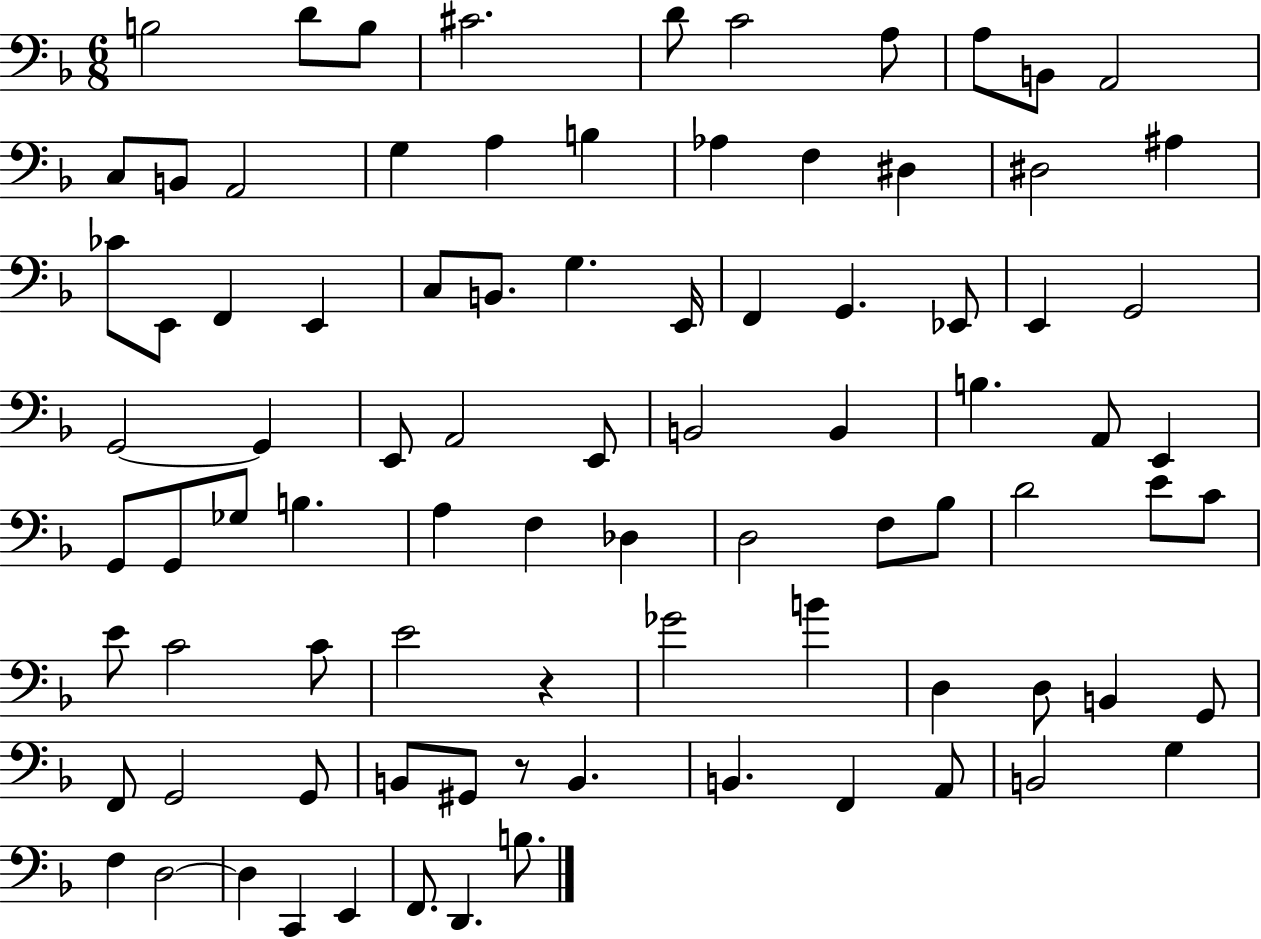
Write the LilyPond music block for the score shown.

{
  \clef bass
  \numericTimeSignature
  \time 6/8
  \key f \major
  b2 d'8 b8 | cis'2. | d'8 c'2 a8 | a8 b,8 a,2 | \break c8 b,8 a,2 | g4 a4 b4 | aes4 f4 dis4 | dis2 ais4 | \break ces'8 e,8 f,4 e,4 | c8 b,8. g4. e,16 | f,4 g,4. ees,8 | e,4 g,2 | \break g,2~ g,4 | e,8 a,2 e,8 | b,2 b,4 | b4. a,8 e,4 | \break g,8 g,8 ges8 b4. | a4 f4 des4 | d2 f8 bes8 | d'2 e'8 c'8 | \break e'8 c'2 c'8 | e'2 r4 | ges'2 b'4 | d4 d8 b,4 g,8 | \break f,8 g,2 g,8 | b,8 gis,8 r8 b,4. | b,4. f,4 a,8 | b,2 g4 | \break f4 d2~ | d4 c,4 e,4 | f,8. d,4. b8. | \bar "|."
}